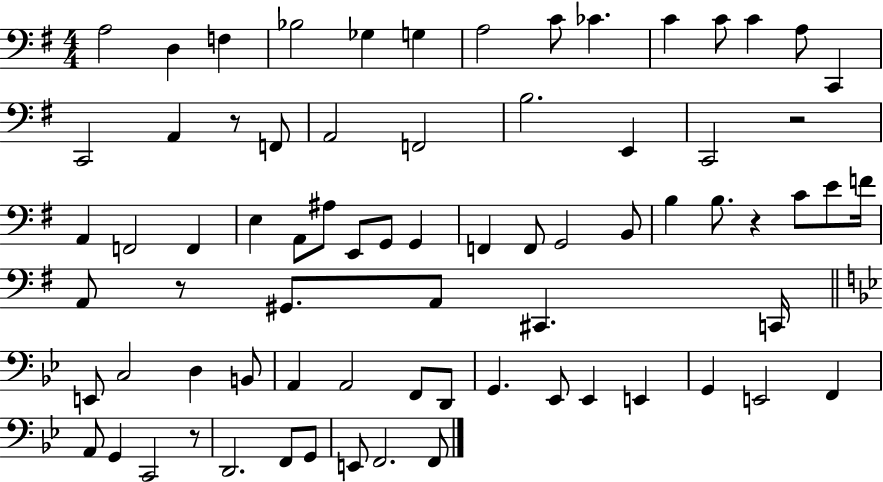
X:1
T:
M:4/4
L:1/8
K:G clef=bass
A,4 D,2 =F,2 | _B,4 _G,2 =G,2 | A,4 C _C3 | C2 C C2 A, C,,2 |
C,,4 A,,2 z =F,, | A,,4 =F,,4 | B,6 E,,2 | C,,4 z4 |
A,,2 =F,,4 =F,,2 | E,2 A,, ^A, E,, G,, G,,2 | =F,,2 =F,, G,,4 B,, | B,2 B,3/2 z2 C E =F/2 |
A,, z ^G,,3/2 A,, ^C,,3 =C,,/2 ||
K:Bb clef=bass
=E,, C,4 D,2 =B,, | A,,2 A,,4 F,, D,, | G,,3 E,, E,,2 =E,,2 | G,,2 =E,,4 F,,2 |
A,, G,,2 C,,4 z | D,,6 F,, G,, | =E,, F,,6 F,, |]